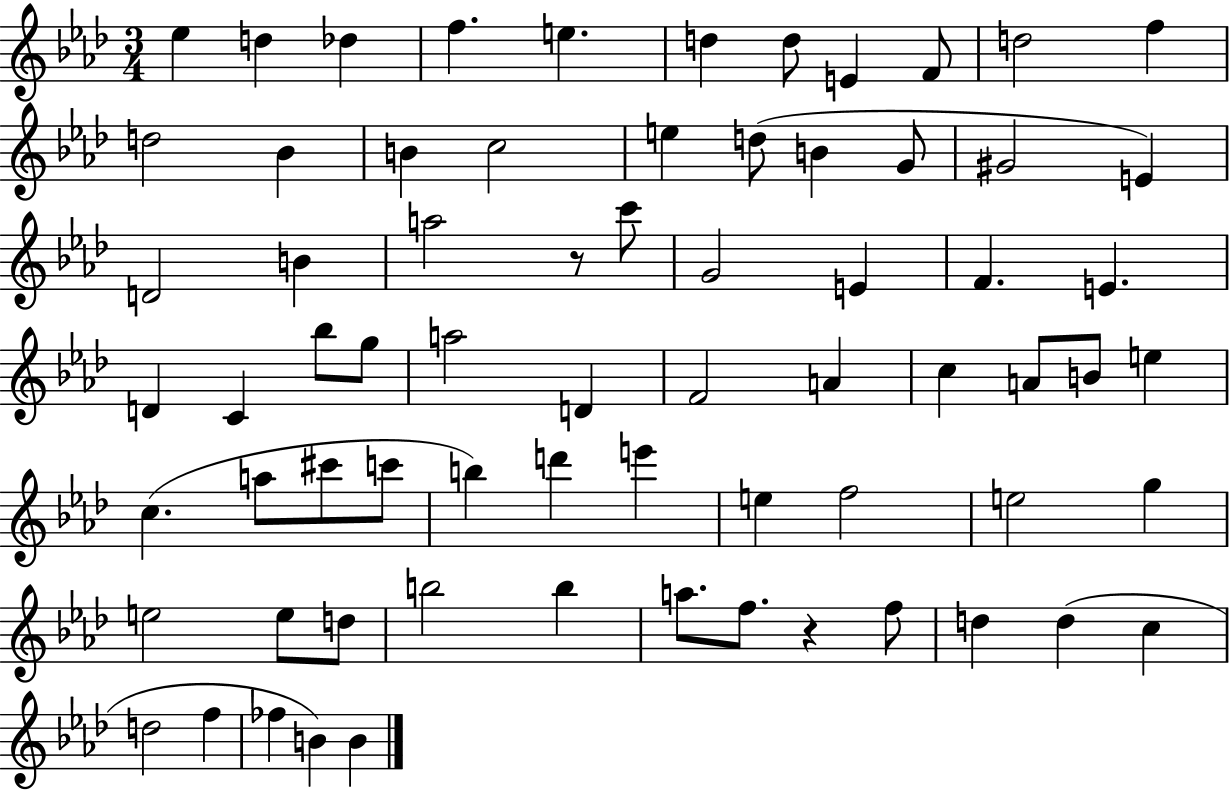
Eb5/q D5/q Db5/q F5/q. E5/q. D5/q D5/e E4/q F4/e D5/h F5/q D5/h Bb4/q B4/q C5/h E5/q D5/e B4/q G4/e G#4/h E4/q D4/h B4/q A5/h R/e C6/e G4/h E4/q F4/q. E4/q. D4/q C4/q Bb5/e G5/e A5/h D4/q F4/h A4/q C5/q A4/e B4/e E5/q C5/q. A5/e C#6/e C6/e B5/q D6/q E6/q E5/q F5/h E5/h G5/q E5/h E5/e D5/e B5/h B5/q A5/e. F5/e. R/q F5/e D5/q D5/q C5/q D5/h F5/q Fb5/q B4/q B4/q